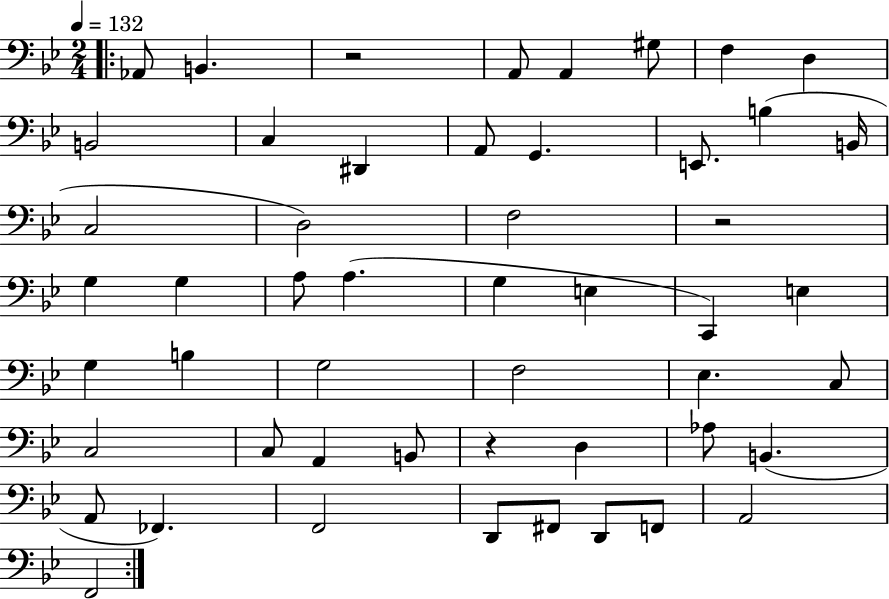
X:1
T:
M:2/4
L:1/8
Q:1/4=132
K:Bb clef=bass
|: _A,, =B,,3 | z4 | A,, A,,2 ^G, | F,2 D,2 |
=B,,4 | C,2 ^D,,2 | A,, G,,3 | =E,,3/2 (=B,2 =B,,/2 |
C,4 | D,4) | F,4 | z4 |
G,2 G,2 | A, (A,3 | G,2 =E,2 | C,,2) =E,2 |
G,2 =B,2 | G,4 | F,4 | E,3 C, |
C,4 | C, A,,2 =B,, | z2 D,2 | _A, (=B,,3 |
A,, _F,,3) | F,,4 | D,, ^F,, D,, =F,, | A,,4 |
F,,4 :|